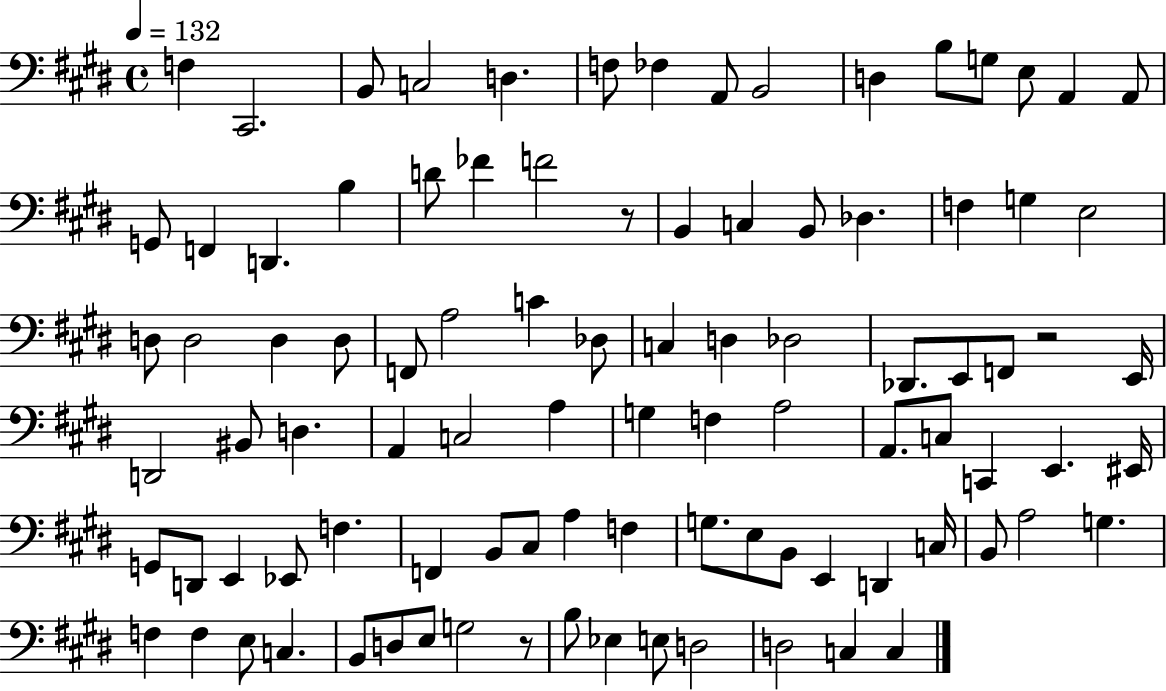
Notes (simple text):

F3/q C#2/h. B2/e C3/h D3/q. F3/e Fb3/q A2/e B2/h D3/q B3/e G3/e E3/e A2/q A2/e G2/e F2/q D2/q. B3/q D4/e Fb4/q F4/h R/e B2/q C3/q B2/e Db3/q. F3/q G3/q E3/h D3/e D3/h D3/q D3/e F2/e A3/h C4/q Db3/e C3/q D3/q Db3/h Db2/e. E2/e F2/e R/h E2/s D2/h B#2/e D3/q. A2/q C3/h A3/q G3/q F3/q A3/h A2/e. C3/e C2/q E2/q. E#2/s G2/e D2/e E2/q Eb2/e F3/q. F2/q B2/e C#3/e A3/q F3/q G3/e. E3/e B2/e E2/q D2/q C3/s B2/e A3/h G3/q. F3/q F3/q E3/e C3/q. B2/e D3/e E3/e G3/h R/e B3/e Eb3/q E3/e D3/h D3/h C3/q C3/q